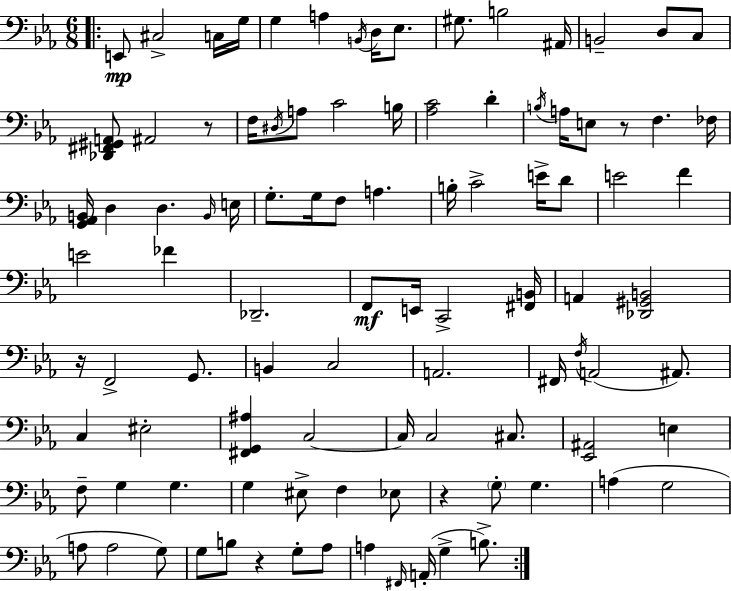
E2/e C#3/h C3/s G3/s G3/q A3/q {B2/s} D3/s Eb3/e. G#3/e. B3/h A#2/s B2/h D3/e C3/e [Db2,F#2,G#2,A2]/e A#2/h R/e F3/s {D#3/s} A3/e C4/h B3/s [Ab3,C4]/h D4/q {B3/s} A3/s E3/e R/e F3/q. Fb3/s [G2,Ab2,B2]/s D3/q D3/q. {B2/s} E3/s G3/e. G3/s F3/e A3/q. B3/s C4/h E4/s D4/e E4/h F4/q E4/h Fb4/q Db2/h. F2/e E2/s C2/h [F#2,B2]/s A2/q [Db2,G#2,B2]/h R/s F2/h G2/e. B2/q C3/h A2/h. F#2/s {F3/s} A2/h A#2/e. C3/q E#3/h [F#2,G2,A#3]/q C3/h C3/s C3/h C#3/e. [Eb2,A#2]/h E3/q F3/e G3/q G3/q. G3/q E#3/e F3/q Eb3/e R/q G3/e G3/q. A3/q G3/h A3/e A3/h G3/e G3/e B3/e R/q G3/e Ab3/e A3/q {F#2/s} A2/s G3/q B3/e.